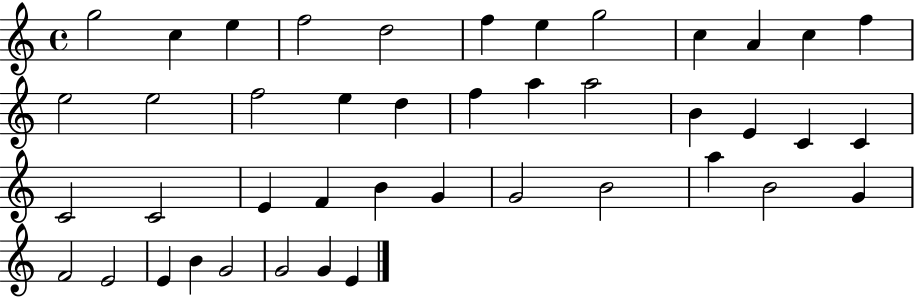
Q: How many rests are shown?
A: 0